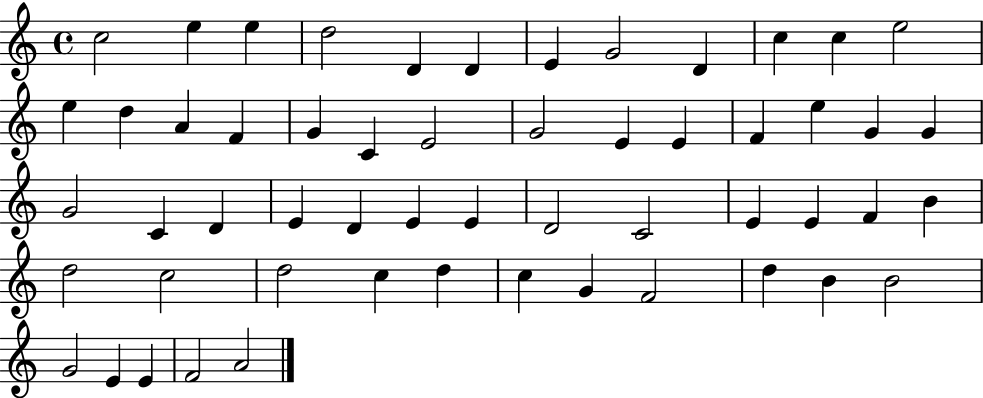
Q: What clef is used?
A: treble